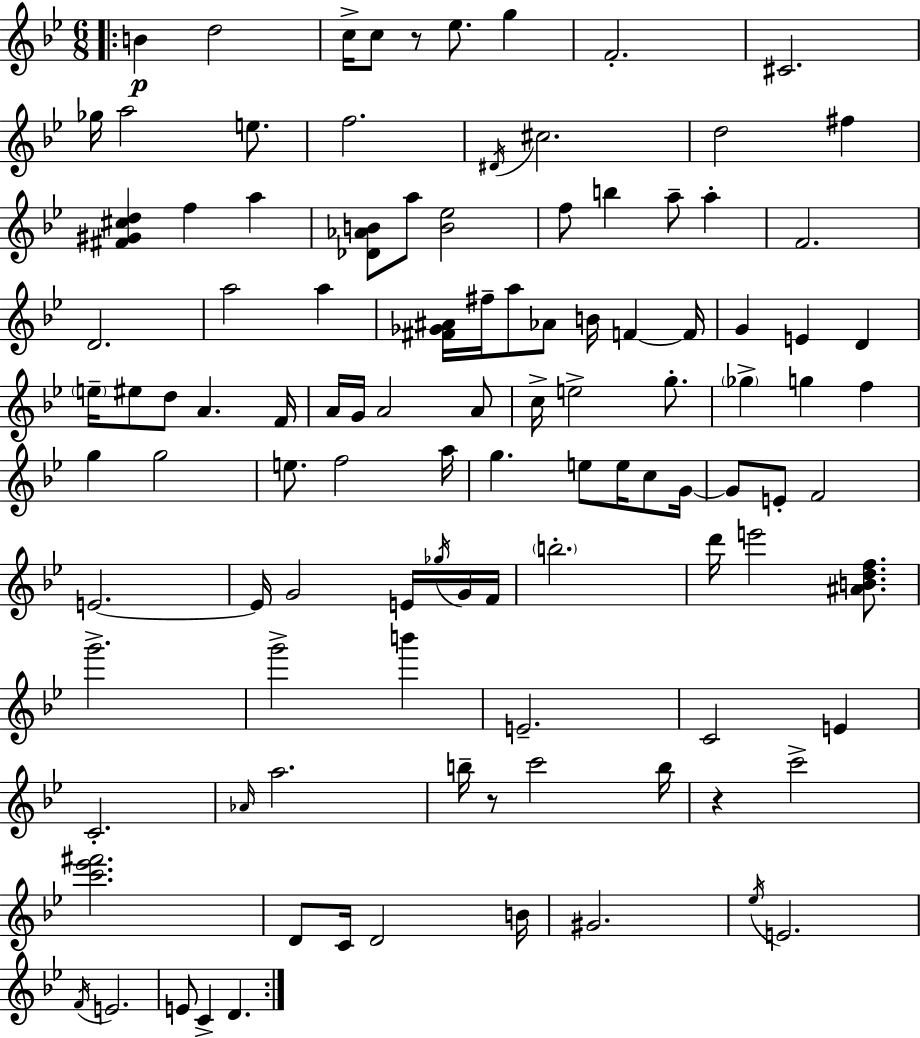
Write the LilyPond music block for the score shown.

{
  \clef treble
  \numericTimeSignature
  \time 6/8
  \key g \minor
  \repeat volta 2 { \bar ".|:" b'4\p d''2 | c''16-> c''8 r8 ees''8. g''4 | f'2.-. | cis'2. | \break ges''16 a''2 e''8. | f''2. | \acciaccatura { dis'16 } cis''2. | d''2 fis''4 | \break <fis' gis' cis'' d''>4 f''4 a''4 | <des' aes' b'>8 a''8 <b' ees''>2 | f''8 b''4 a''8-- a''4-. | f'2. | \break d'2. | a''2 a''4 | <fis' ges' ais'>16 fis''16-- a''8 aes'8 b'16 f'4~ f'16 | g'4 e'4 d'4 | \break \parenthesize e''16-- eis''8 d''8 a'4. f'16 | a'16 g'16 a'2 a'8 | c''16-> e''2-> g''8.-. | \parenthesize ges''4-> g''4 f''4 | \break g''4 g''2 | e''8. f''2 a''16 | g''4. e''8 e''16 c''8 g'16~ | g'8 e'8-. f'2 | \break e'2.~ | e'16 g'2 e'16 \acciaccatura { ges''16 } g'16 f'16 | \parenthesize b''2.-. | d'''16 e'''2 <ais' b' d'' f''>8. | \break g'''2.-> | g'''2-> b'''4 | e'2.-- | c'2 e'4 | \break c'2.-. | \grace { aes'16 } a''2. | b''16-- r8 c'''2 b''16 | r4 c'''2-> | \break <c''' ees''' fis'''>2. | d'8 c'16 d'2 b'16 | gis'2. | \acciaccatura { ees''16 } e'2. | \break \acciaccatura { f'16 } e'2. | e'8 c'4-> d'4. | }
}